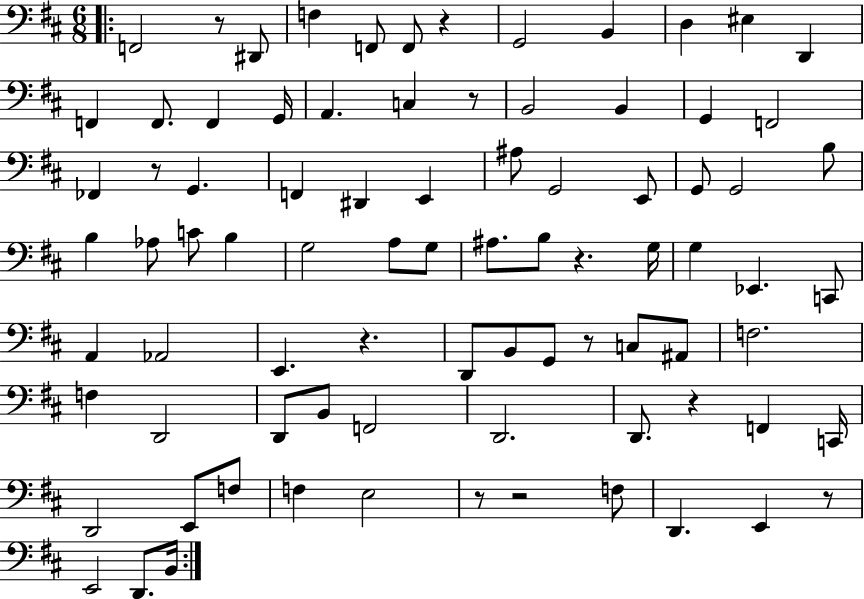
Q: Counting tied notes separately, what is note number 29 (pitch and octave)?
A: G2